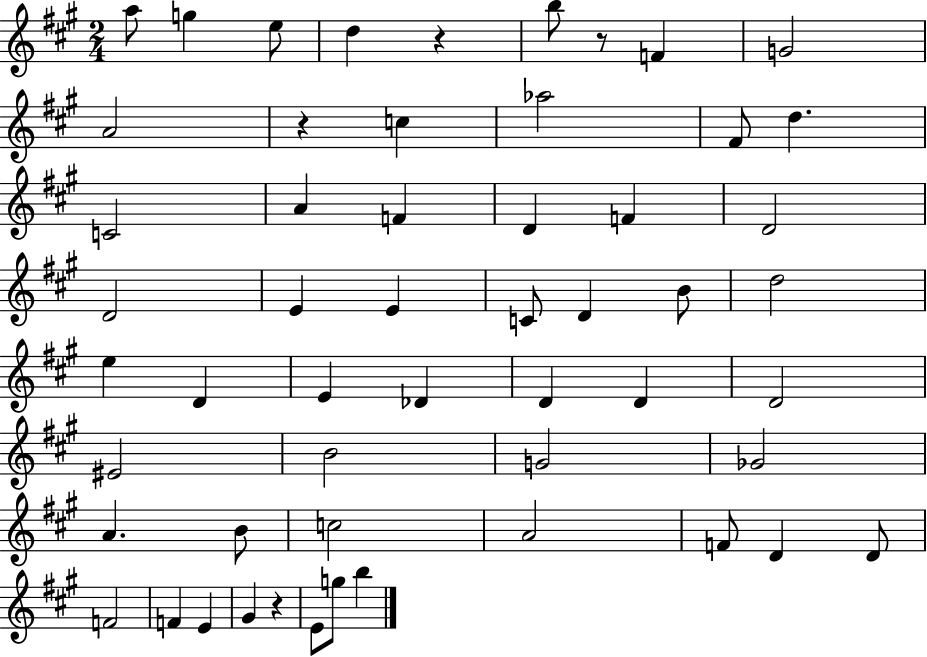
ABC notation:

X:1
T:
M:2/4
L:1/8
K:A
a =g2 e | d2 z2 | b z =F2 | =G4 |
A4 | z2 =c2 | _a4 | F d3 |
=C4 | A2 =F2 | D2 =F2 | D4 |
D4 | E2 E2 | =C D2 B | d4 |
e2 D2 | E2 _D2 | D2 D2 | D4 |
^E4 | B4 | =G4 | _G4 |
A3 B | =c4 | A4 | =F D2 D |
=F4 | =F2 E2 | G2 z2 | E =g b2 |]